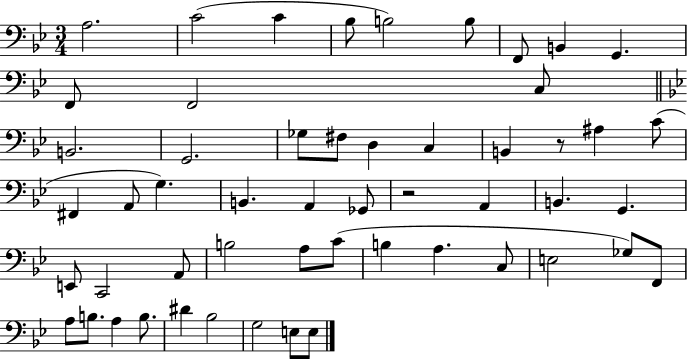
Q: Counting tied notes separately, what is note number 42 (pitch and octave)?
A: F2